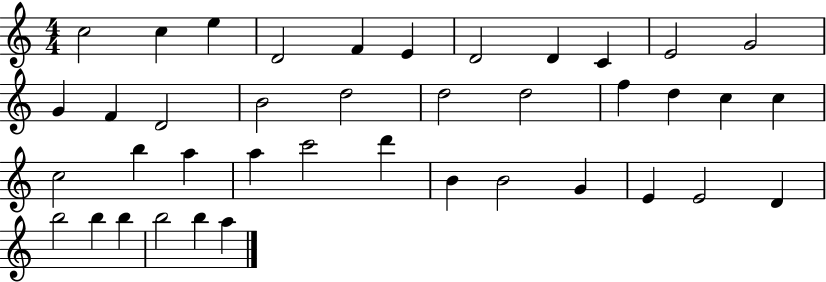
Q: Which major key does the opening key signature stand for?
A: C major